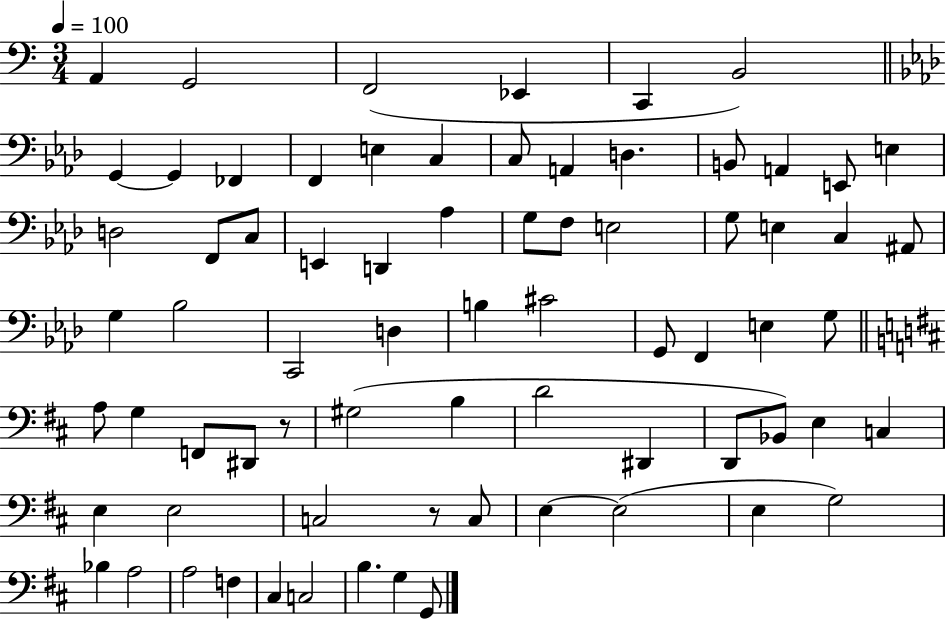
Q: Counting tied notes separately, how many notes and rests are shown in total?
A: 73